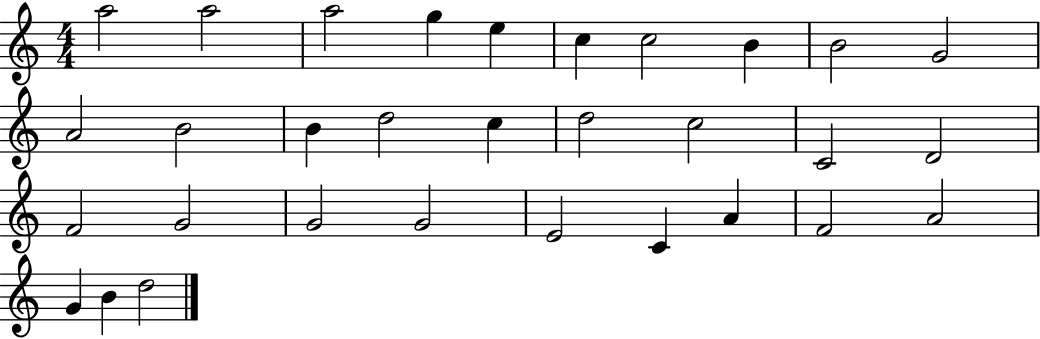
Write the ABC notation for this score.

X:1
T:
M:4/4
L:1/8
K:C
a4 a4 | a4 g2 e2 | c2 c4 B2 | B4 G4 |
A4 B4 | B2 d4 c2 | d4 c4 | C4 D4 |
F4 G4 | G4 G4 | E4 C2 A2 | F4 A4 |
G2 B2 d4 |]